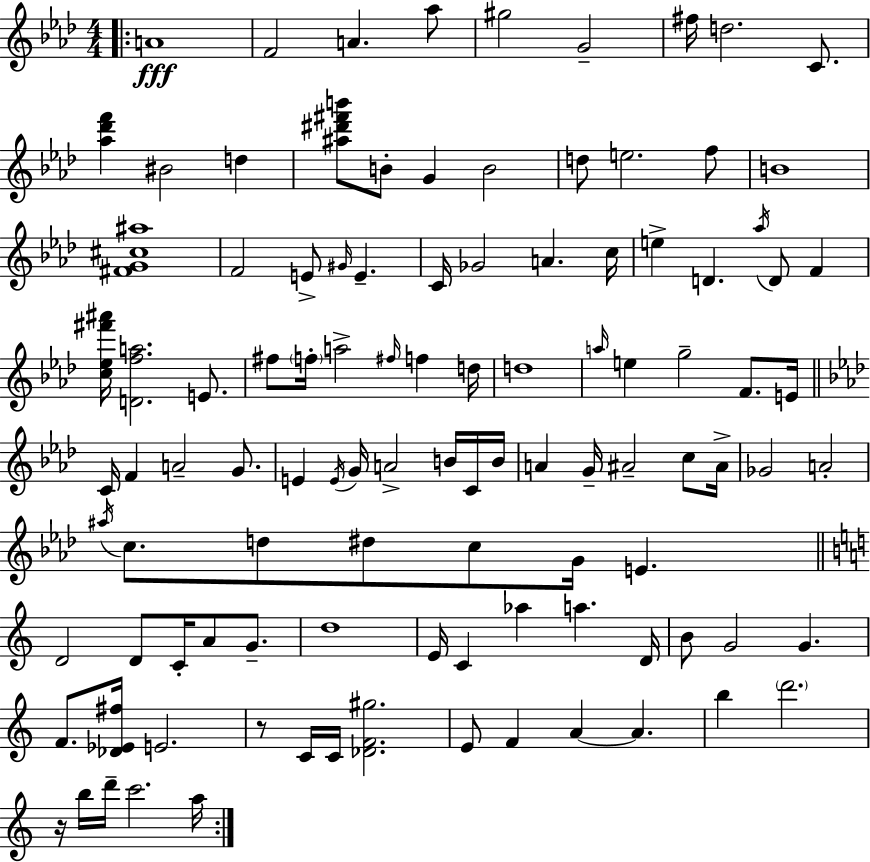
X:1
T:
M:4/4
L:1/8
K:Ab
|: !fff!=A8 | F4 =A3 _a | ^g4 !tenuto!=G4 | ^f/2 =d6 C3/2 |
[ad'f']2 ^B4 =d2 | [^a^d'^f'=b'] .=B G2 =B4 | =d =e6 f | =B8 |
[^FG^c^a]8 | F4 !accent!=E {^G/2} !tenuto!=E3 | C/2 _G4 =A3 c/2 | !accent!=e2 =D3 {/a/2} =D F2 |
[ce^f'^a']/2 [=D=f=a]6 =E3/2 | ^f .=f/2 !accent!=a4 {^f/2} =f2 =d/2 | =d8 | {=a/2} =e2 !tenuto!g4 F3/2 =E/2 ||
K:Ab
C/2 F2 !tenuto!=A4 G3/2 | =E2 {/=E/2} G/2 !accent!=A4 =B/2 C/2 =B/2 | =A2 !tenuto!G/2 !tenuto!^A4 c !accent!^A/2 | _G4 .=A4 |
{/^a/2} c3/2 =d ^d c G/2 =E3 ||
K:C
D4 D .C/2 A !tenuto!G3/2 | d8 | E/2 C2 _a2 =a3 D/2 | B G4 G3 |
F3/2 [_D_E^f]/2 =E6 | z C/2 C/2 [_DF^g]6 | E F2 A2- A3 | b2 d'6 |
z/2 b/2 !tenuto!d'/2 c'6 a/2 :|